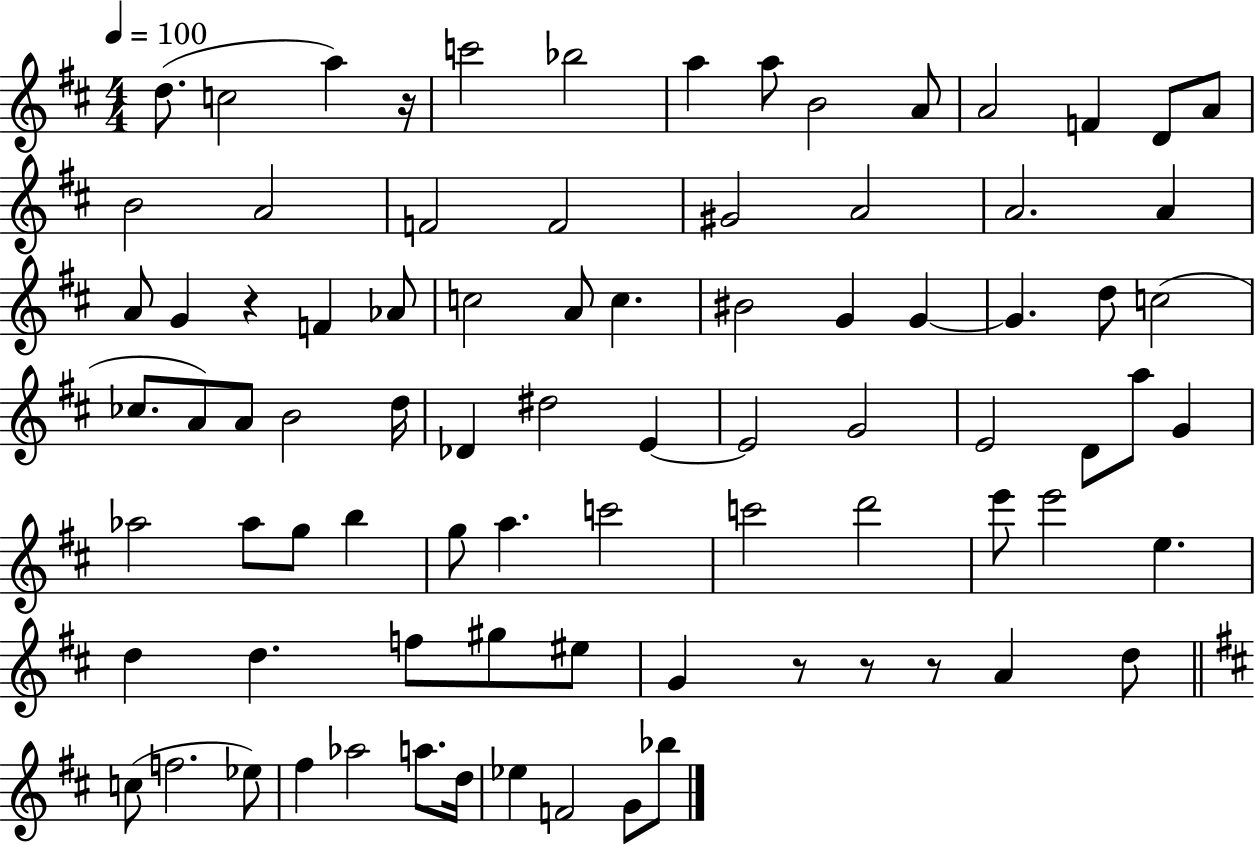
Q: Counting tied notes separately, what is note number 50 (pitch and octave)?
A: Ab5